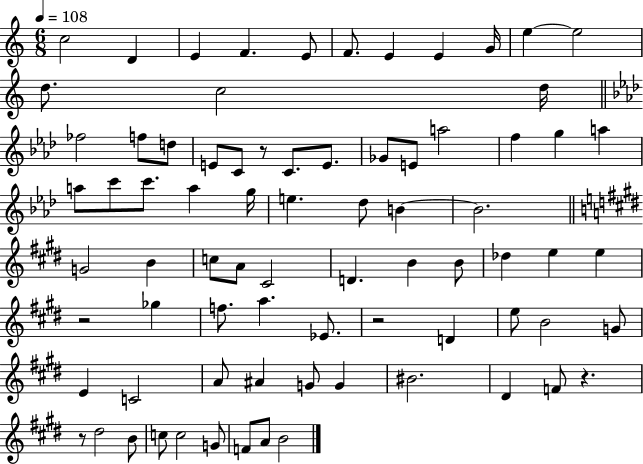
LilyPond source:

{
  \clef treble
  \numericTimeSignature
  \time 6/8
  \key c \major
  \tempo 4 = 108
  c''2 d'4 | e'4 f'4. e'8 | f'8. e'4 e'4 g'16 | e''4~ e''2 | \break d''8. c''2 d''16 | \bar "||" \break \key aes \major fes''2 f''8 d''8 | e'8 c'8 r8 c'8. e'8. | ges'8 e'8 a''2 | f''4 g''4 a''4 | \break a''8 c'''8 c'''8. a''4 g''16 | e''4. des''8 b'4~ | b'2. | \bar "||" \break \key e \major g'2 b'4 | c''8 a'8 cis'2 | d'4. b'4 b'8 | des''4 e''4 e''4 | \break r2 ges''4 | f''8. a''4. ees'8. | r2 d'4 | e''8 b'2 g'8 | \break e'4 c'2 | a'8 ais'4 g'8 g'4 | bis'2. | dis'4 f'8 r4. | \break r8 dis''2 b'8 | c''8 c''2 g'8 | f'8 a'8 b'2 | \bar "|."
}